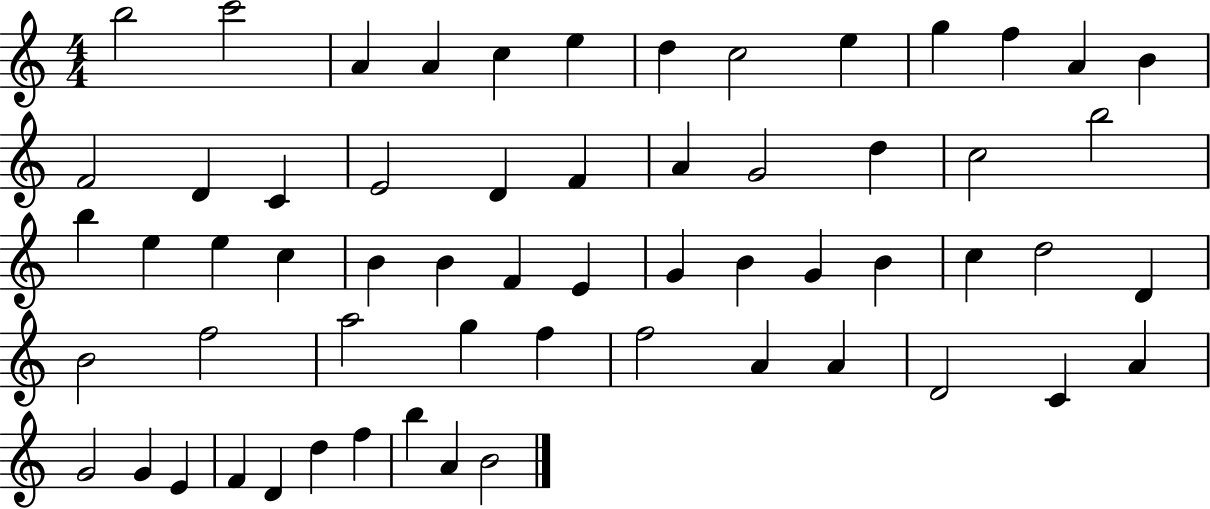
X:1
T:
M:4/4
L:1/8
K:C
b4 c'4 | A2 A2 c2 e2 | d2 c4 e2 | g2 f2 A2 B2 |
F4 D2 C2 | E4 D2 F2 | A2 G4 d2 | c4 b4 |
b2 e2 e2 c2 | B2 B2 F2 E2 | G2 B2 G2 B2 | c2 d4 D2 |
B4 f4 | a4 g2 f2 | f4 A2 A2 | D4 C2 A2 |
G4 G2 E2 | F2 D2 d2 f2 | b2 A2 B4 |]